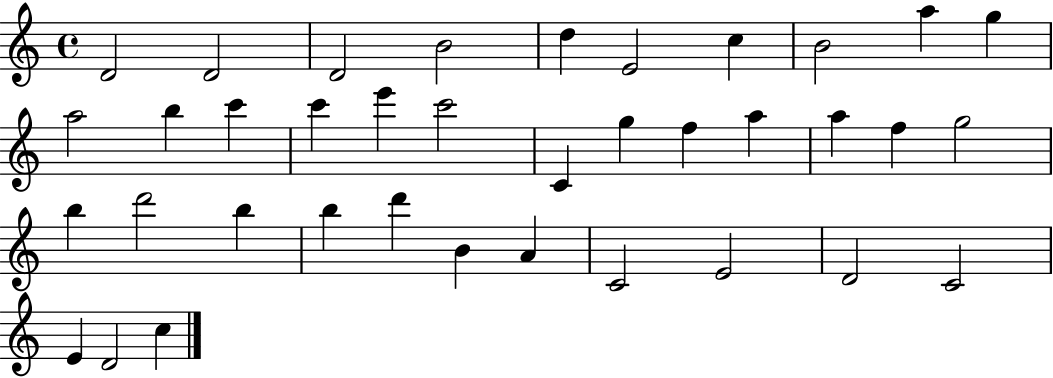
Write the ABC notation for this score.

X:1
T:
M:C
L:1/8
K:C
D4 D4 | D4 B4 | d2 E4 c2 | B4 a2 g2 |
a4 b2 c'2 | c'2 e'2 c'4 | C2 g2 f2 a2 | a2 f2 g4 |
b2 d'4 b2 | b2 d'2 B2 A2 | C4 E4 | D4 C4 |
E2 D4 c2 |]